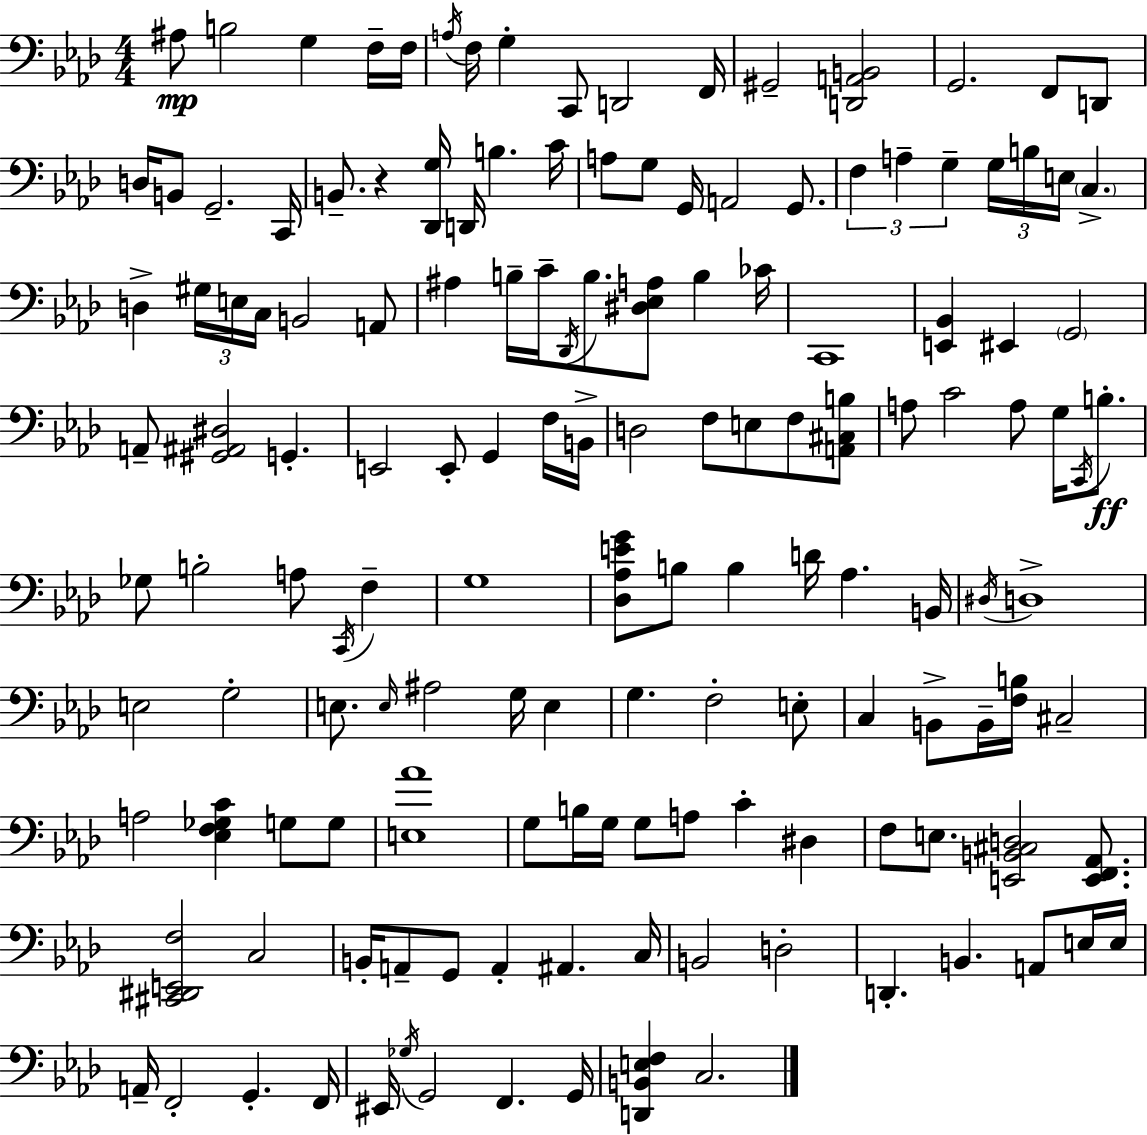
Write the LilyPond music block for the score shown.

{
  \clef bass
  \numericTimeSignature
  \time 4/4
  \key f \minor
  ais8\mp b2 g4 f16-- f16 | \acciaccatura { a16 } f16 g4-. c,8 d,2 f,16 | gis,2-- <d, a, b,>2 | g,2. f,8 d,8 | \break d16 b,8 g,2.-- c,16 | b,8.-- r4 <des, g>16 d,16 b4. c'16 | a8 g8 g,16 a,2 g,8. | \tuplet 3/2 { f4 a4-- g4-- } \tuplet 3/2 { g16 b16 e16 } \parenthesize c4.-> | \break d4-> \tuplet 3/2 { gis16 e16 c16 } b,2 a,8 | ais4 b16-- c'16-- \acciaccatura { des,16 } b8. <dis ees a>8 b4 ces'16 | c,1 | <e, bes,>4 eis,4 \parenthesize g,2 | \break a,8-- <gis, ais, dis>2 g,4.-. | e,2 e,8-. g,4 f16 b,16-> | d2 f8 e8 f8 <a, cis b>8 | a8 c'2 a8 g16 \acciaccatura { c,16 }\ff b8.-. | \break ges8 b2-. a8 \acciaccatura { c,16 } f4-- | g1 | <des aes e' g'>8 b8 b4 d'16 aes4. b,16 | \acciaccatura { dis16 } d1-> | \break e2 g2-. | e8. \grace { e16 } ais2 g16 e4 | g4. f2-. e8-. | c4 b,8-> b,16-- <f b>16 cis2-- | \break a2 <ees f ges c'>4 g8 g8 | <e aes'>1 | g8 b16 g16 g8 a8 c'4-. dis4 | f8 e8. <e, b, cis d>2 <e, f, aes,>8. | \break <cis, dis, e, f>2 c2 | b,16-. a,8-- g,8 a,4-. ais,4. c16 | b,2 d2-. | d,4.-. b,4. a,8 e16 e16 | \break a,16-- f,2-. g,4.-. f,16 | eis,16 \acciaccatura { ges16 } g,2 f,4. g,16 | <d, b, e f>4 c2. | \bar "|."
}